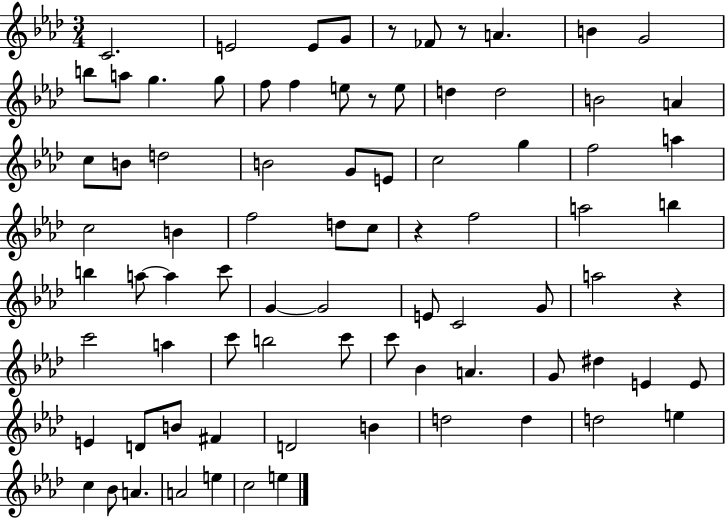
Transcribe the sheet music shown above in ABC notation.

X:1
T:
M:3/4
L:1/8
K:Ab
C6 | =E4 =E G | z _F z =A3 | =B2 G4 |
=b =a g3 g | f f2 =e z =e | =d2 =d4 | =B4 =A2 |
c =B =d4 | =B4 G =E | c4 g2 | f4 =a2 |
c4 =B2 | f4 =d c | z2 f4 | =a4 =b2 |
=b2 =a- =a2 c' | G2- G4 | =E C4 G | =a4 z2 |
c'4 =a2 | c' =b4 c' | c' B2 =A3 | G ^d2 =E2 =E |
=E2 =D =B ^F2 | =D4 =B2 | =d4 =d2 | =d4 =e2 |
c2 B =A3 | =A4 =e2 | c4 =e2 |]